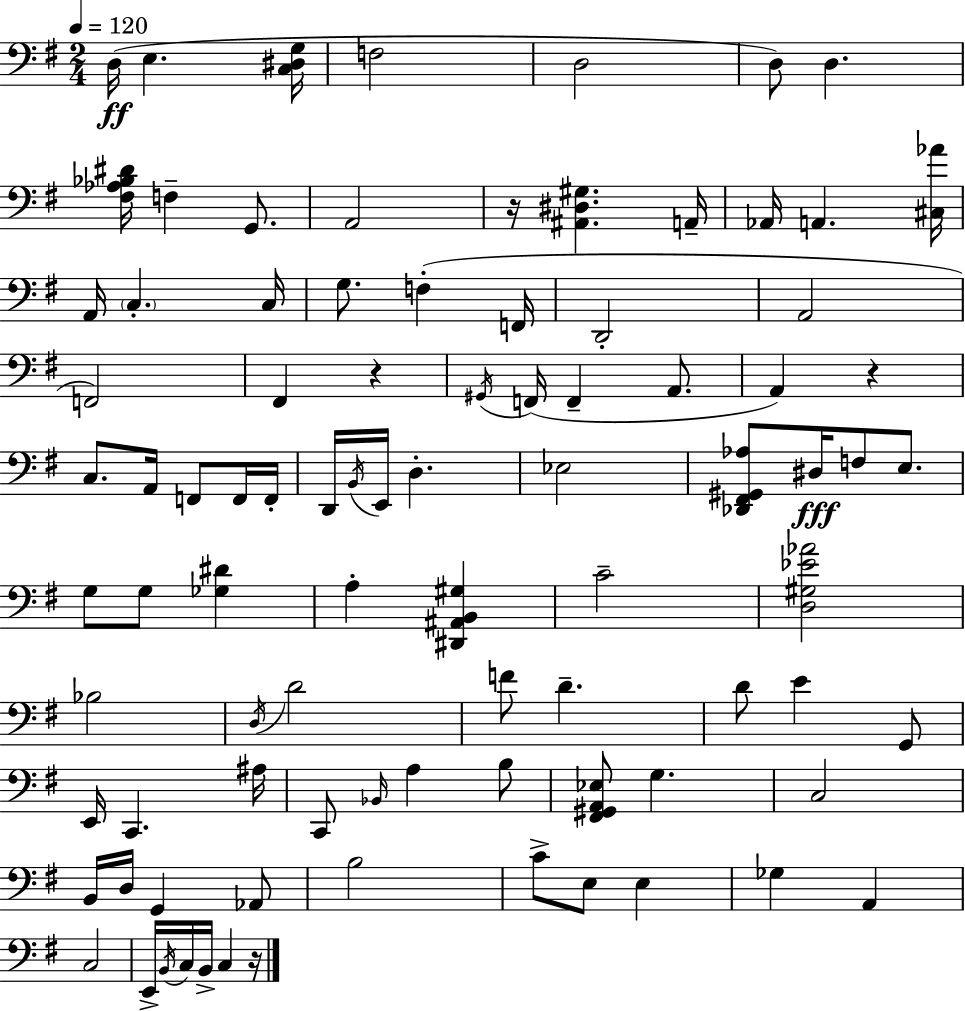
{
  \clef bass
  \numericTimeSignature
  \time 2/4
  \key g \major
  \tempo 4 = 120
  d16(\ff e4. <c dis g>16 | f2 | d2 | d8) d4. | \break <fis aes bes dis'>16 f4-- g,8. | a,2 | r16 <ais, dis gis>4. a,16-- | aes,16 a,4. <cis aes'>16 | \break a,16 \parenthesize c4.-. c16 | g8. f4-.( f,16 | d,2-. | a,2 | \break f,2) | fis,4 r4 | \acciaccatura { gis,16 }( f,16 f,4-- a,8. | a,4) r4 | \break c8. a,16 f,8 f,16 f,16-. | d,16 \acciaccatura { b,16 } e,16 d4.-. | ees2 | <des, fis, gis, aes>8 dis16\fff f8 e8. | \break g8 g8 <ges dis'>4 | a4-. <dis, ais, b, gis>4 | c'2-- | <d gis ees' aes'>2 | \break bes2 | \acciaccatura { d16 } d'2 | f'8 d'4.-- | d'8 e'4 g,8 | \break e,16 c,4. ais16 | c,8 \grace { bes,16 } a4 b8 | <fis, gis, a, ees>8 g4. | c2 | \break b,16 d16 g,4 aes,8 | b2 | c'8-> e8 e4 | ges4 a,4 | \break c2 | e,16-> \acciaccatura { b,16 } c16 b,16-> c4 r16 | \bar "|."
}